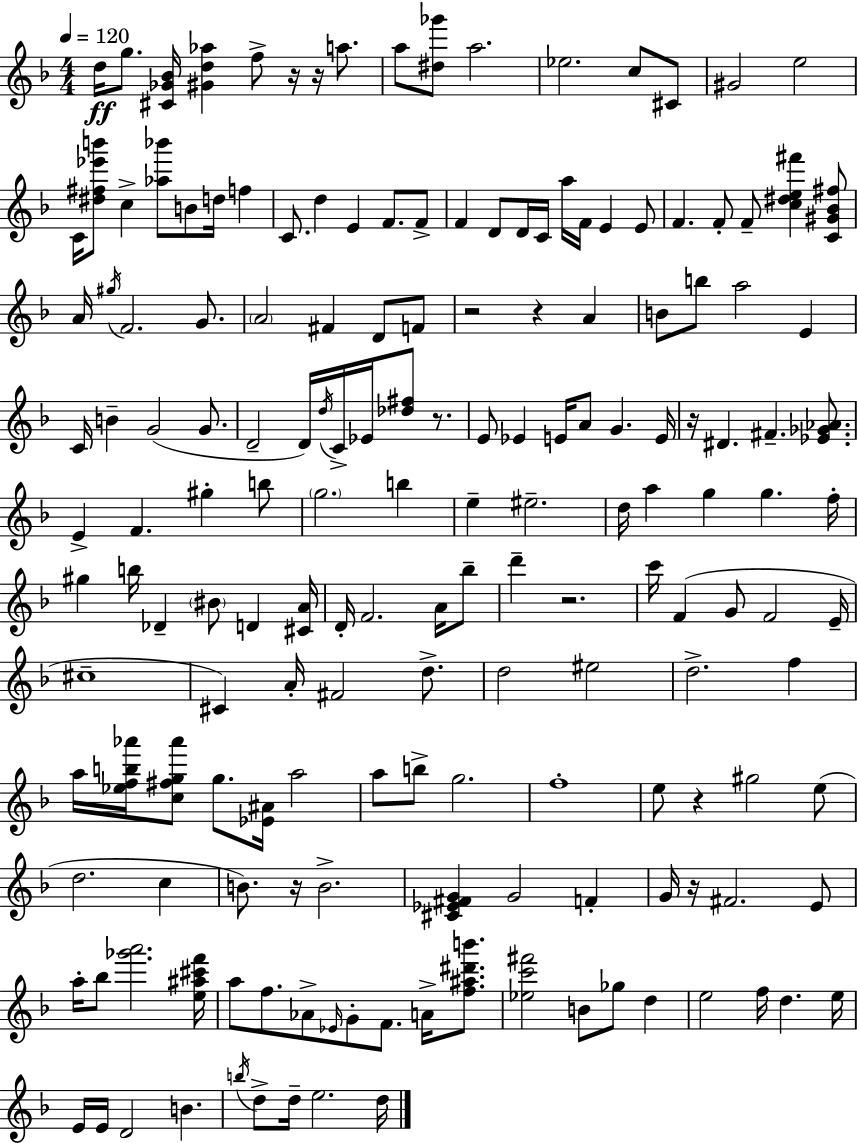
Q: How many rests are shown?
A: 10